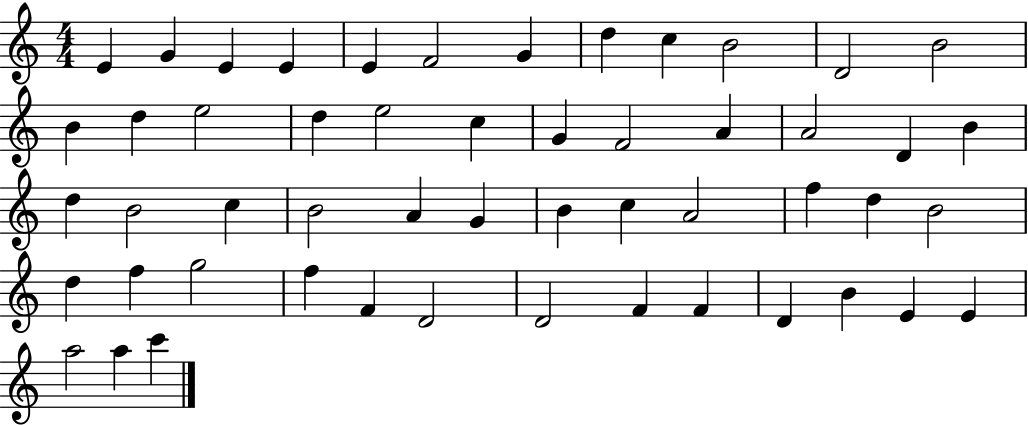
{
  \clef treble
  \numericTimeSignature
  \time 4/4
  \key c \major
  e'4 g'4 e'4 e'4 | e'4 f'2 g'4 | d''4 c''4 b'2 | d'2 b'2 | \break b'4 d''4 e''2 | d''4 e''2 c''4 | g'4 f'2 a'4 | a'2 d'4 b'4 | \break d''4 b'2 c''4 | b'2 a'4 g'4 | b'4 c''4 a'2 | f''4 d''4 b'2 | \break d''4 f''4 g''2 | f''4 f'4 d'2 | d'2 f'4 f'4 | d'4 b'4 e'4 e'4 | \break a''2 a''4 c'''4 | \bar "|."
}